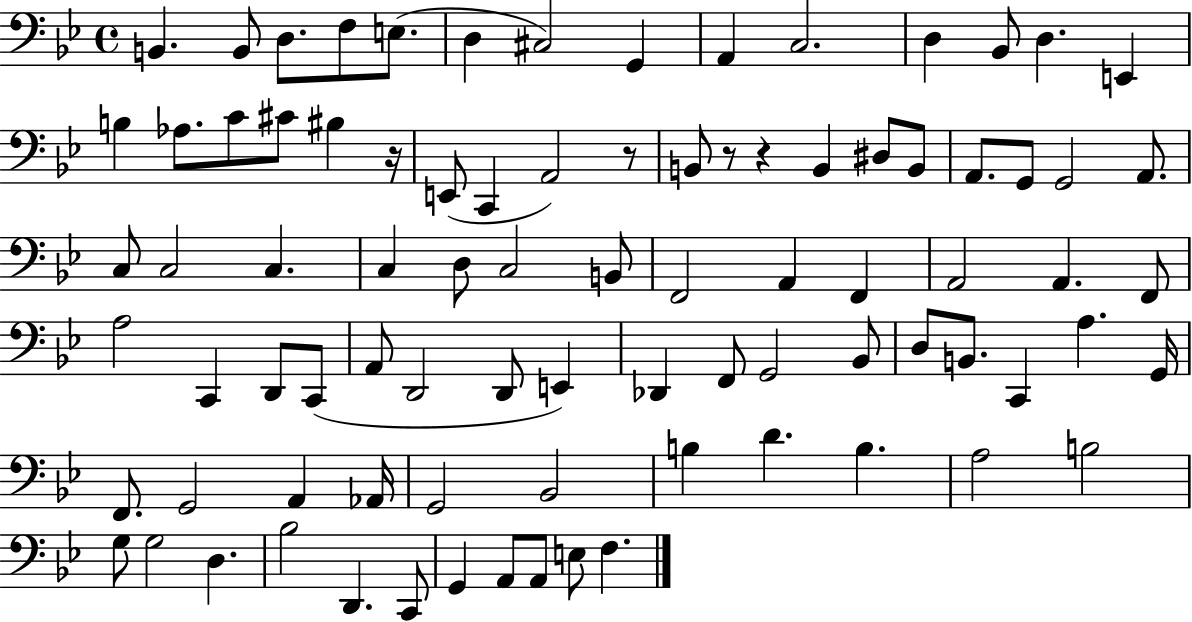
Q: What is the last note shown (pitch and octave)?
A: F3